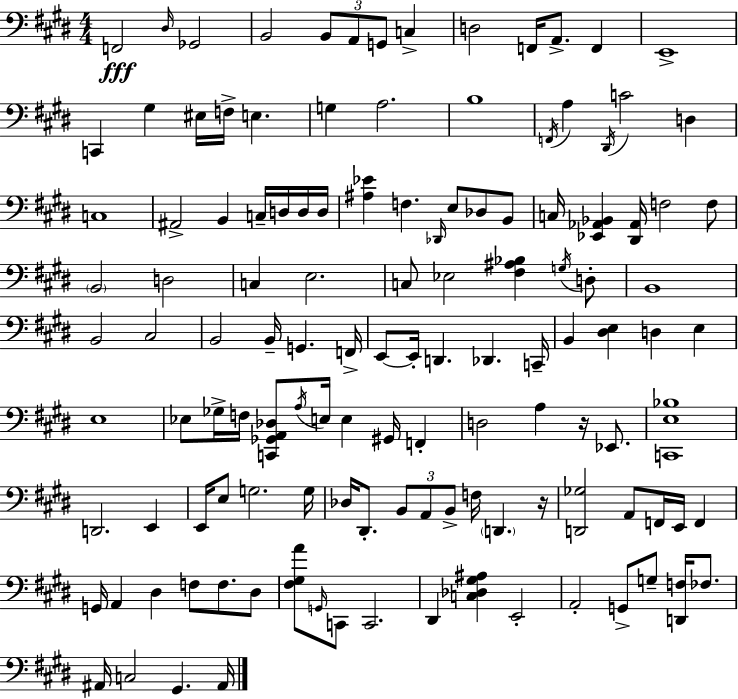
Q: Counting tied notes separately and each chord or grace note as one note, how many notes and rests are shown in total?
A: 125